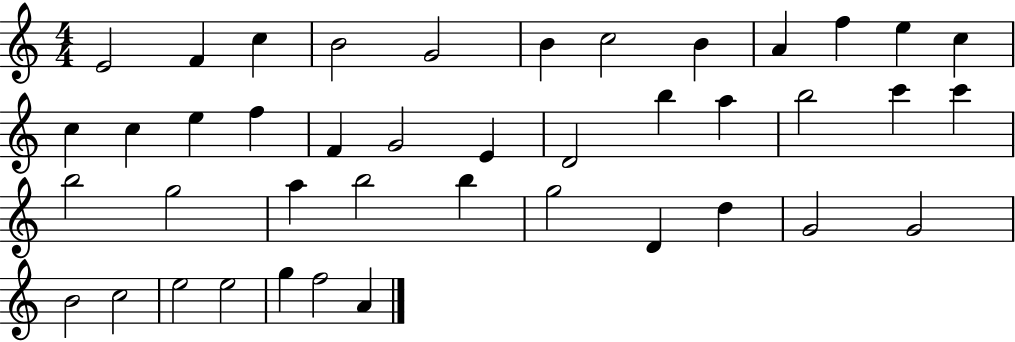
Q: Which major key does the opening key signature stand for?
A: C major